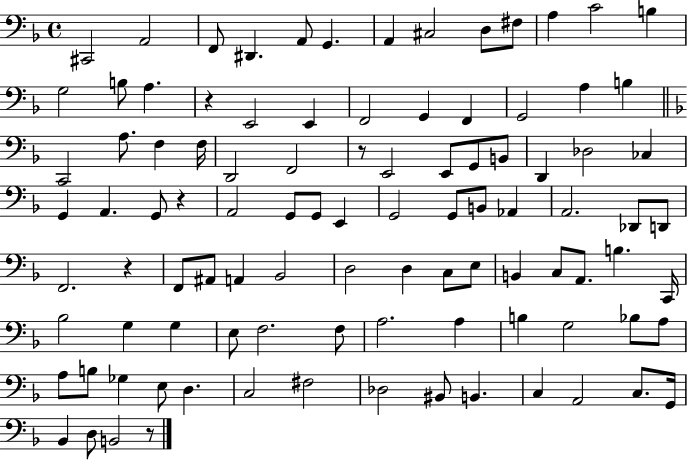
{
  \clef bass
  \time 4/4
  \defaultTimeSignature
  \key f \major
  cis,2 a,2 | f,8 dis,4. a,8 g,4. | a,4 cis2 d8 fis8 | a4 c'2 b4 | \break g2 b8 a4. | r4 e,2 e,4 | f,2 g,4 f,4 | g,2 a4 b4 | \break \bar "||" \break \key d \minor c,2 a8. f4 f16 | d,2 f,2 | r8 e,2 e,8 g,8 b,8 | d,4 des2 ces4 | \break g,4 a,4. g,8 r4 | a,2 g,8 g,8 e,4 | g,2 g,8 b,8 aes,4 | a,2. des,8 d,8 | \break f,2. r4 | f,8 ais,8 a,4 bes,2 | d2 d4 c8 e8 | b,4 c8 a,8. b4. c,16 | \break bes2 g4 g4 | e8 f2. f8 | a2. a4 | b4 g2 bes8 a8 | \break a8 b8 ges4 e8 d4. | c2 fis2 | des2 bis,8 b,4. | c4 a,2 c8. g,16 | \break bes,4 d8 b,2 r8 | \bar "|."
}